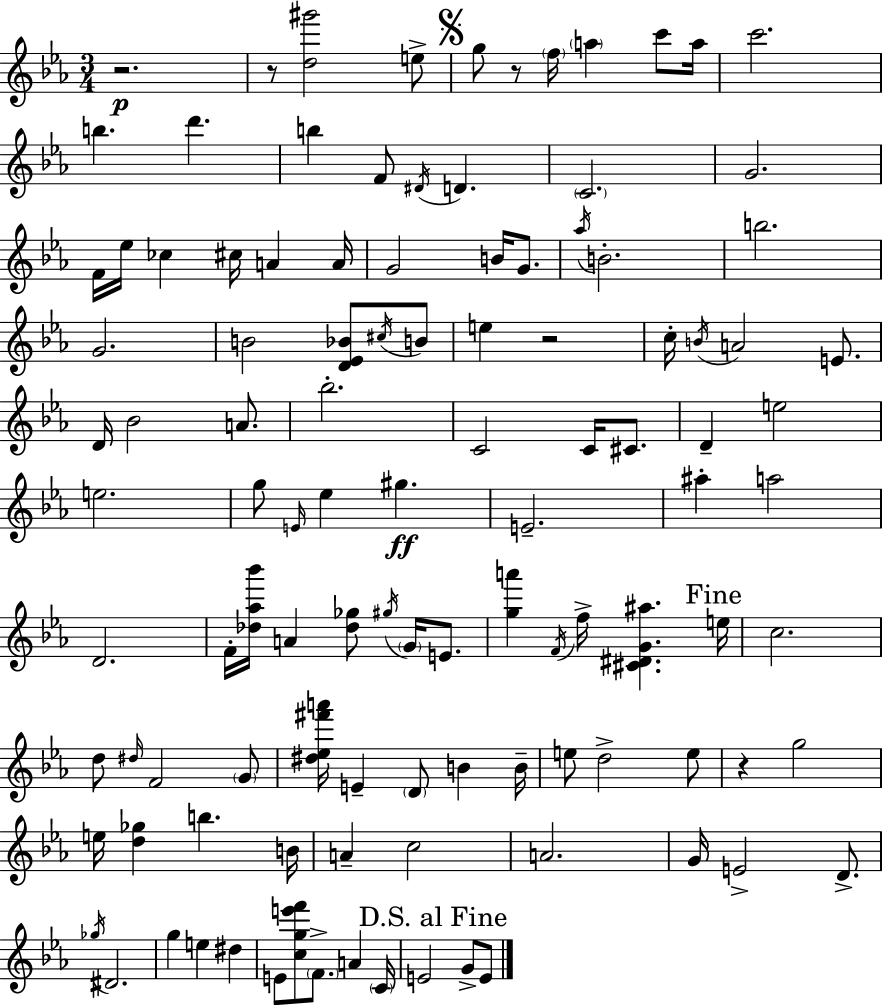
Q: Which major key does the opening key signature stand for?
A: Eb major